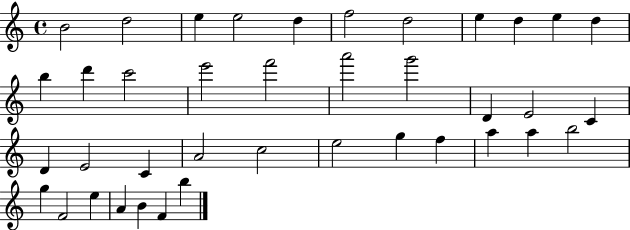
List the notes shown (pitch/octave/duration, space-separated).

B4/h D5/h E5/q E5/h D5/q F5/h D5/h E5/q D5/q E5/q D5/q B5/q D6/q C6/h E6/h F6/h A6/h G6/h D4/q E4/h C4/q D4/q E4/h C4/q A4/h C5/h E5/h G5/q F5/q A5/q A5/q B5/h G5/q F4/h E5/q A4/q B4/q F4/q B5/q